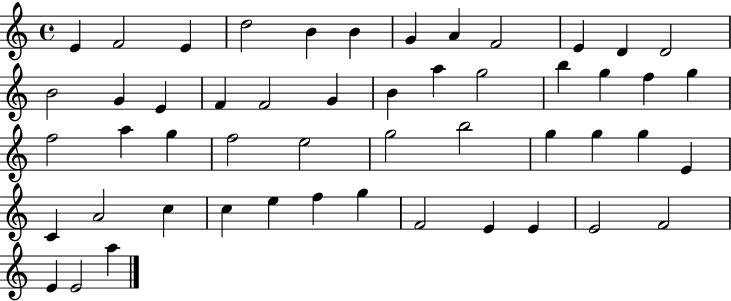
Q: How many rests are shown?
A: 0